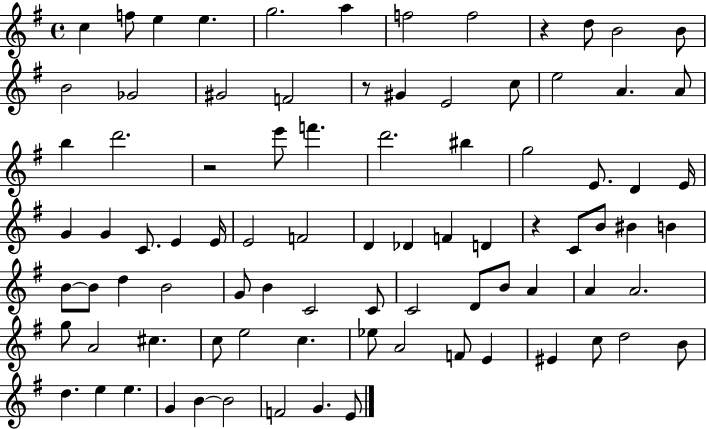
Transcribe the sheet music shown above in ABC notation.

X:1
T:
M:C
L:1/8
K:G
c2 =f e2 e3 | g6 a2 | =f4 =f4 | z2 d B4 B |
B4 _G4 | ^G4 =F4 | z ^G2 E4 c | e4 A3 A |
b2 d'6 | z4 e' =f'3 | d'6 ^b2 | g4 E3/2 D2 E/2 |
G2 G2 C3/2 E2 E/2 | E4 =F4 | D2 _D2 =F2 =D2 | z2 C B ^B2 =B2 |
B- B d2 B4 | G B2 C4 C | C4 D B A2 | A2 A6 |
g A4 ^c3 | c e4 c3 | _e A4 =F =E2 | ^E2 c d4 B |
d3 e2 e3 | G2 B2- B4 | =F4 G3 E |]